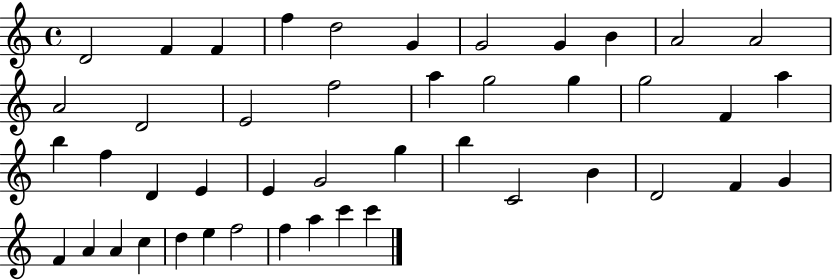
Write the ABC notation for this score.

X:1
T:
M:C
L:1/8
K:C
D4 F2 F2 | f2 d4 G2 | G4 G2 B2 | A4 A4 |
A4 D4 | E4 f4 | a2 g4 g2 | g4 F2 a2 |
b2 f2 D2 E2 | E2 G4 g2 | b2 C4 B2 | D4 F2 G2 |
F2 A2 A2 c2 | d2 e2 f4 | f2 a2 c'2 c'2 |]